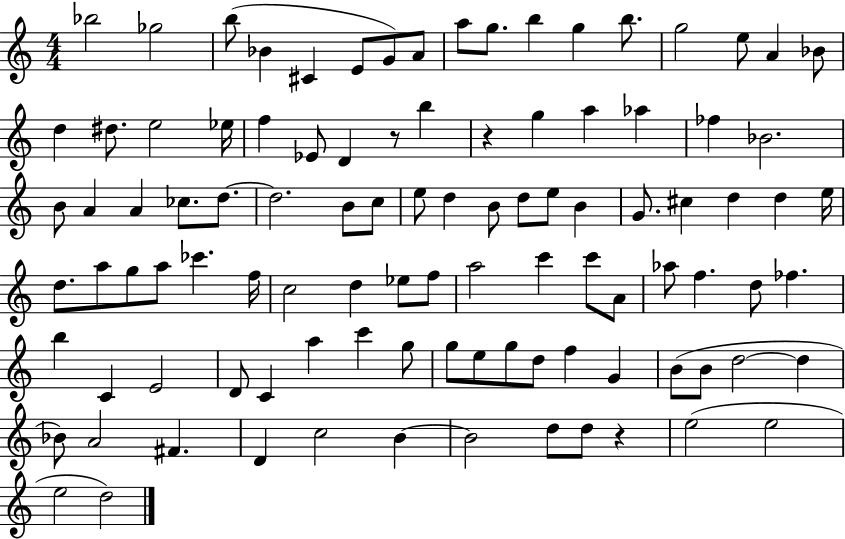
{
  \clef treble
  \numericTimeSignature
  \time 4/4
  \key c \major
  bes''2 ges''2 | b''8( bes'4 cis'4 e'8 g'8) a'8 | a''8 g''8. b''4 g''4 b''8. | g''2 e''8 a'4 bes'8 | \break d''4 dis''8. e''2 ees''16 | f''4 ees'8 d'4 r8 b''4 | r4 g''4 a''4 aes''4 | fes''4 bes'2. | \break b'8 a'4 a'4 ces''8. d''8.~ | d''2. b'8 c''8 | e''8 d''4 b'8 d''8 e''8 b'4 | g'8. cis''4 d''4 d''4 e''16 | \break d''8. a''8 g''8 a''8 ces'''4. f''16 | c''2 d''4 ees''8 f''8 | a''2 c'''4 c'''8 a'8 | aes''8 f''4. d''8 fes''4. | \break b''4 c'4 e'2 | d'8 c'4 a''4 c'''4 g''8 | g''8 e''8 g''8 d''8 f''4 g'4 | b'8( b'8 d''2~ d''4 | \break bes'8) a'2 fis'4. | d'4 c''2 b'4~ | b'2 d''8 d''8 r4 | e''2( e''2 | \break e''2 d''2) | \bar "|."
}